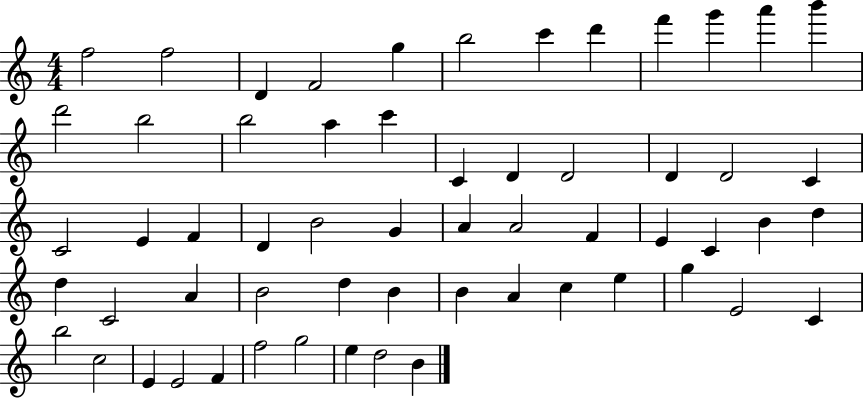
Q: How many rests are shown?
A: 0